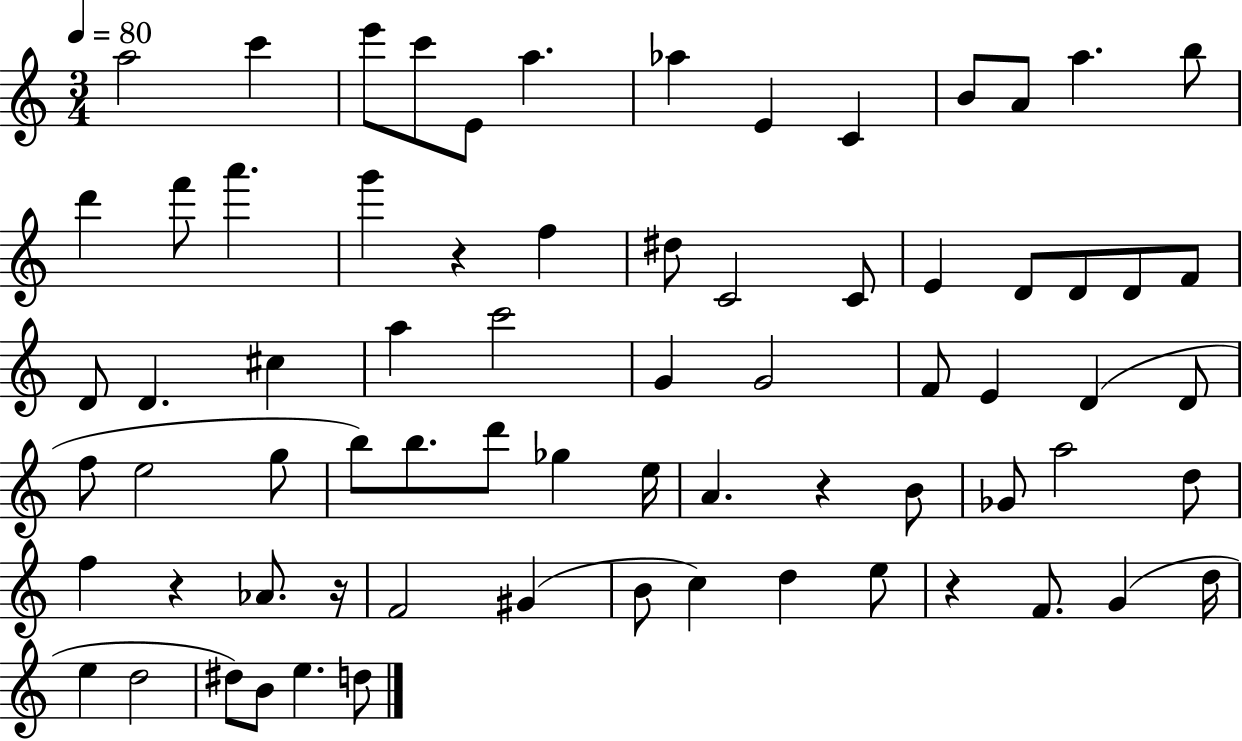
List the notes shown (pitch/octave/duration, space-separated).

A5/h C6/q E6/e C6/e E4/e A5/q. Ab5/q E4/q C4/q B4/e A4/e A5/q. B5/e D6/q F6/e A6/q. G6/q R/q F5/q D#5/e C4/h C4/e E4/q D4/e D4/e D4/e F4/e D4/e D4/q. C#5/q A5/q C6/h G4/q G4/h F4/e E4/q D4/q D4/e F5/e E5/h G5/e B5/e B5/e. D6/e Gb5/q E5/s A4/q. R/q B4/e Gb4/e A5/h D5/e F5/q R/q Ab4/e. R/s F4/h G#4/q B4/e C5/q D5/q E5/e R/q F4/e. G4/q D5/s E5/q D5/h D#5/e B4/e E5/q. D5/e